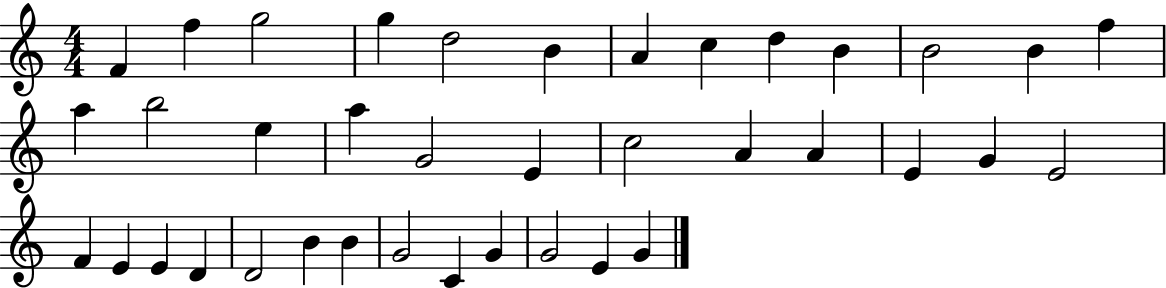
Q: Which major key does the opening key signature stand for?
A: C major